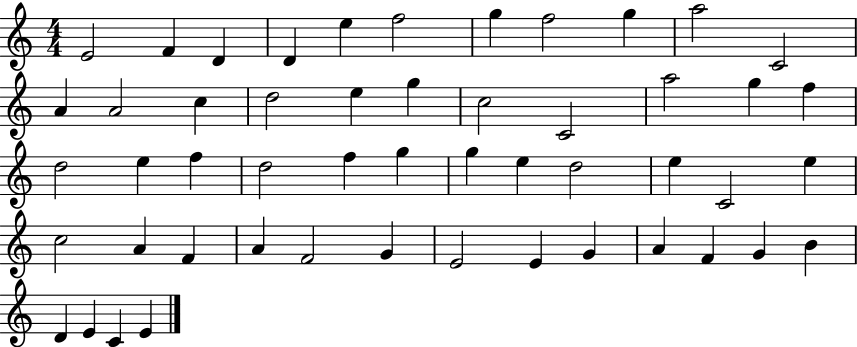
E4/h F4/q D4/q D4/q E5/q F5/h G5/q F5/h G5/q A5/h C4/h A4/q A4/h C5/q D5/h E5/q G5/q C5/h C4/h A5/h G5/q F5/q D5/h E5/q F5/q D5/h F5/q G5/q G5/q E5/q D5/h E5/q C4/h E5/q C5/h A4/q F4/q A4/q F4/h G4/q E4/h E4/q G4/q A4/q F4/q G4/q B4/q D4/q E4/q C4/q E4/q